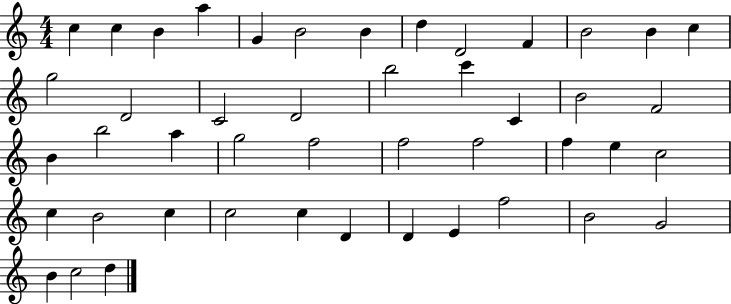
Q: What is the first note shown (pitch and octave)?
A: C5